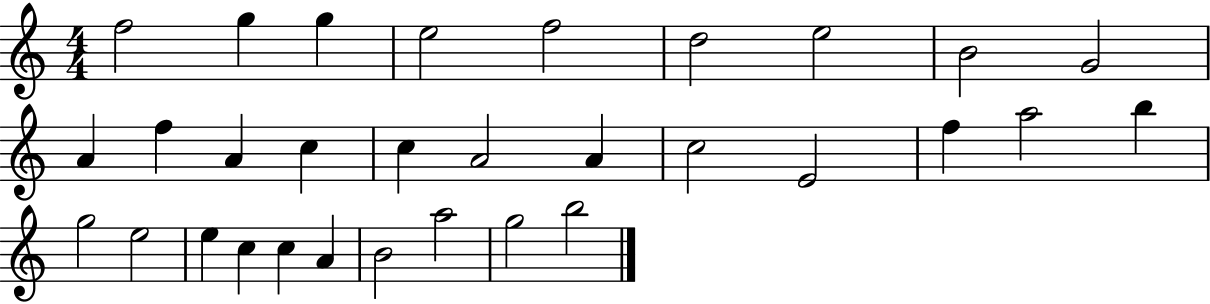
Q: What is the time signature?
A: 4/4